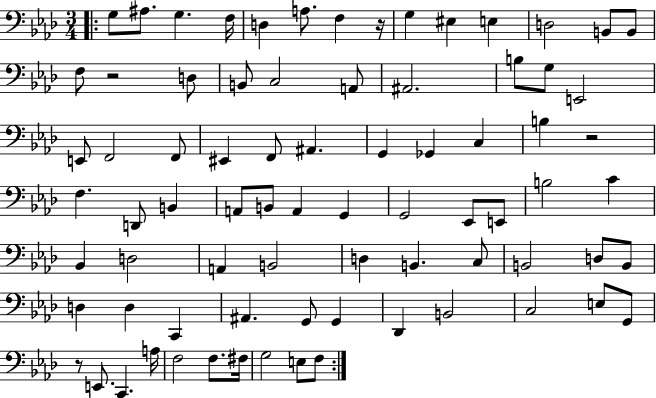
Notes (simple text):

G3/e A#3/e. G3/q. F3/s D3/q A3/e. F3/q R/s G3/q E#3/q E3/q D3/h B2/e B2/e F3/e R/h D3/e B2/e C3/h A2/e A#2/h. B3/e G3/e E2/h E2/e F2/h F2/e E#2/q F2/e A#2/q. G2/q Gb2/q C3/q B3/q R/h F3/q. D2/e B2/q A2/e B2/e A2/q G2/q G2/h Eb2/e E2/e B3/h C4/q Bb2/q D3/h A2/q B2/h D3/q B2/q. C3/e B2/h D3/e B2/e D3/q D3/q C2/q A#2/q. G2/e G2/q Db2/q B2/h C3/h E3/e G2/e R/e E2/e. C2/q. A3/s F3/h F3/e. F#3/s G3/h E3/e F3/e